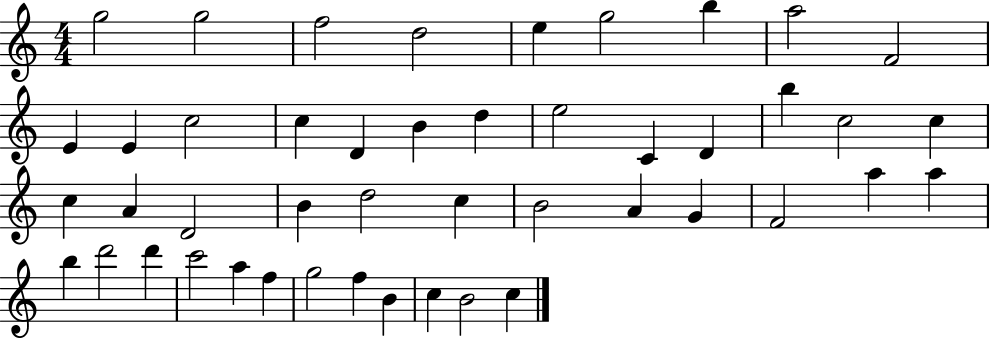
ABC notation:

X:1
T:
M:4/4
L:1/8
K:C
g4 g4 | f4 d4 | e2 g4 b2 | a4 F4 |
E2 E2 c4 | c2 D2 B2 d2 | e4 C2 D2 | b2 c4 c2 |
c2 A2 D4 | B2 d4 c2 | B4 A2 G2 | F4 a2 a2 |
b2 d'4 d'2 | c'4 a2 f2 | g4 f2 B2 | c2 B4 c2 |]